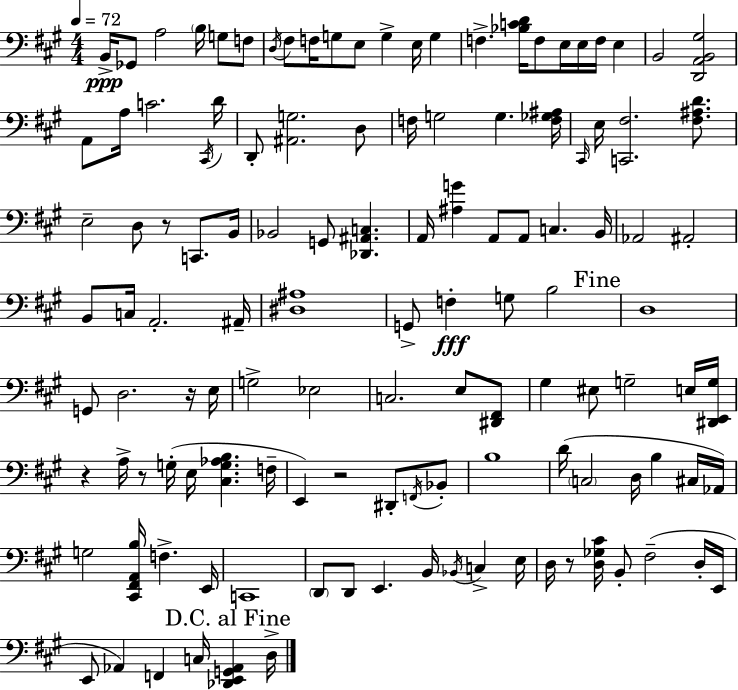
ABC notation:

X:1
T:
M:4/4
L:1/8
Q:1/4=72
K:A clef=bass
!ppp!!accent!B,,/2 _G,, A,4 B,/2 =G, =F, | {/D,/2} F, =F,/2 =G, E, !accent!=G,2 E,/2 =G,2 | !accent!=F,3 [_B,=CD]/2 =F, E,/2 E,/2 =F,/2 E,2 | B,,4 [D,,A,,B,,G,]4 |
A,, A,/2 =C6 {/^C,,/2} D/2 | .D,, [^A,,=G,]6 D, | =F,/2 =G,4 =G,3 [=F,_G,^A,]/2 | {C,,/2} E,/2 [=C,,F,]6 [F,^A,D]3/2 |
!tenuto!E,4 D, z =C,,3/2 B,,/2 | _B,,4 =G,, [_D,,^A,,=C,]3 | A,,/2 [^A,=G]2 =A,, =A,, =C,3 B,,/2 | _A,,4 .^A,,4 |
B,, =C,/2 .A,,6 !tenuto!^A,,/2 | [^D,^A,]8 | !accent!=G,, !fff!.=F,2 =G, B,4 "^Fine"| D,8 |
=G,, D,6 z/2 E,/2 | !accent!=G,4 _E,4 | =C,6 E, [^D,,F,,] | G,2 ^E, !tenuto!=G,4 =E,/2 [^D,,=E,,=G,]/2 |
z2 !accent!A,/2 z (.=G,/2 E,/2 [C,=G,_A,B,]3 !tenuto!=F,/2 | E,,2) z4 .^D,, {/=F,,/2} ._B,, | B,8 | (D/2 =C,4 D,/2 B,2 ^C,/2 _A,,/2) |
=G,4 [C,,F,,A,,B,]/2 !accent!=F,3 E,,/2 | =C,,8 | D,, D,, E,,3 B,,/2 {/_B,,/2} !accent!=C,2 E,/2 | D,/2 z [D,_G,C]/2 .B,, (!tenuto!F,4 .D,/2 E,,/2 |
E,, _A,,2) =F,,2 =C,/2 [_D,,E,,=G,,_A,,]2 !accent!=D,/2 "^D.C. al Fine"|]